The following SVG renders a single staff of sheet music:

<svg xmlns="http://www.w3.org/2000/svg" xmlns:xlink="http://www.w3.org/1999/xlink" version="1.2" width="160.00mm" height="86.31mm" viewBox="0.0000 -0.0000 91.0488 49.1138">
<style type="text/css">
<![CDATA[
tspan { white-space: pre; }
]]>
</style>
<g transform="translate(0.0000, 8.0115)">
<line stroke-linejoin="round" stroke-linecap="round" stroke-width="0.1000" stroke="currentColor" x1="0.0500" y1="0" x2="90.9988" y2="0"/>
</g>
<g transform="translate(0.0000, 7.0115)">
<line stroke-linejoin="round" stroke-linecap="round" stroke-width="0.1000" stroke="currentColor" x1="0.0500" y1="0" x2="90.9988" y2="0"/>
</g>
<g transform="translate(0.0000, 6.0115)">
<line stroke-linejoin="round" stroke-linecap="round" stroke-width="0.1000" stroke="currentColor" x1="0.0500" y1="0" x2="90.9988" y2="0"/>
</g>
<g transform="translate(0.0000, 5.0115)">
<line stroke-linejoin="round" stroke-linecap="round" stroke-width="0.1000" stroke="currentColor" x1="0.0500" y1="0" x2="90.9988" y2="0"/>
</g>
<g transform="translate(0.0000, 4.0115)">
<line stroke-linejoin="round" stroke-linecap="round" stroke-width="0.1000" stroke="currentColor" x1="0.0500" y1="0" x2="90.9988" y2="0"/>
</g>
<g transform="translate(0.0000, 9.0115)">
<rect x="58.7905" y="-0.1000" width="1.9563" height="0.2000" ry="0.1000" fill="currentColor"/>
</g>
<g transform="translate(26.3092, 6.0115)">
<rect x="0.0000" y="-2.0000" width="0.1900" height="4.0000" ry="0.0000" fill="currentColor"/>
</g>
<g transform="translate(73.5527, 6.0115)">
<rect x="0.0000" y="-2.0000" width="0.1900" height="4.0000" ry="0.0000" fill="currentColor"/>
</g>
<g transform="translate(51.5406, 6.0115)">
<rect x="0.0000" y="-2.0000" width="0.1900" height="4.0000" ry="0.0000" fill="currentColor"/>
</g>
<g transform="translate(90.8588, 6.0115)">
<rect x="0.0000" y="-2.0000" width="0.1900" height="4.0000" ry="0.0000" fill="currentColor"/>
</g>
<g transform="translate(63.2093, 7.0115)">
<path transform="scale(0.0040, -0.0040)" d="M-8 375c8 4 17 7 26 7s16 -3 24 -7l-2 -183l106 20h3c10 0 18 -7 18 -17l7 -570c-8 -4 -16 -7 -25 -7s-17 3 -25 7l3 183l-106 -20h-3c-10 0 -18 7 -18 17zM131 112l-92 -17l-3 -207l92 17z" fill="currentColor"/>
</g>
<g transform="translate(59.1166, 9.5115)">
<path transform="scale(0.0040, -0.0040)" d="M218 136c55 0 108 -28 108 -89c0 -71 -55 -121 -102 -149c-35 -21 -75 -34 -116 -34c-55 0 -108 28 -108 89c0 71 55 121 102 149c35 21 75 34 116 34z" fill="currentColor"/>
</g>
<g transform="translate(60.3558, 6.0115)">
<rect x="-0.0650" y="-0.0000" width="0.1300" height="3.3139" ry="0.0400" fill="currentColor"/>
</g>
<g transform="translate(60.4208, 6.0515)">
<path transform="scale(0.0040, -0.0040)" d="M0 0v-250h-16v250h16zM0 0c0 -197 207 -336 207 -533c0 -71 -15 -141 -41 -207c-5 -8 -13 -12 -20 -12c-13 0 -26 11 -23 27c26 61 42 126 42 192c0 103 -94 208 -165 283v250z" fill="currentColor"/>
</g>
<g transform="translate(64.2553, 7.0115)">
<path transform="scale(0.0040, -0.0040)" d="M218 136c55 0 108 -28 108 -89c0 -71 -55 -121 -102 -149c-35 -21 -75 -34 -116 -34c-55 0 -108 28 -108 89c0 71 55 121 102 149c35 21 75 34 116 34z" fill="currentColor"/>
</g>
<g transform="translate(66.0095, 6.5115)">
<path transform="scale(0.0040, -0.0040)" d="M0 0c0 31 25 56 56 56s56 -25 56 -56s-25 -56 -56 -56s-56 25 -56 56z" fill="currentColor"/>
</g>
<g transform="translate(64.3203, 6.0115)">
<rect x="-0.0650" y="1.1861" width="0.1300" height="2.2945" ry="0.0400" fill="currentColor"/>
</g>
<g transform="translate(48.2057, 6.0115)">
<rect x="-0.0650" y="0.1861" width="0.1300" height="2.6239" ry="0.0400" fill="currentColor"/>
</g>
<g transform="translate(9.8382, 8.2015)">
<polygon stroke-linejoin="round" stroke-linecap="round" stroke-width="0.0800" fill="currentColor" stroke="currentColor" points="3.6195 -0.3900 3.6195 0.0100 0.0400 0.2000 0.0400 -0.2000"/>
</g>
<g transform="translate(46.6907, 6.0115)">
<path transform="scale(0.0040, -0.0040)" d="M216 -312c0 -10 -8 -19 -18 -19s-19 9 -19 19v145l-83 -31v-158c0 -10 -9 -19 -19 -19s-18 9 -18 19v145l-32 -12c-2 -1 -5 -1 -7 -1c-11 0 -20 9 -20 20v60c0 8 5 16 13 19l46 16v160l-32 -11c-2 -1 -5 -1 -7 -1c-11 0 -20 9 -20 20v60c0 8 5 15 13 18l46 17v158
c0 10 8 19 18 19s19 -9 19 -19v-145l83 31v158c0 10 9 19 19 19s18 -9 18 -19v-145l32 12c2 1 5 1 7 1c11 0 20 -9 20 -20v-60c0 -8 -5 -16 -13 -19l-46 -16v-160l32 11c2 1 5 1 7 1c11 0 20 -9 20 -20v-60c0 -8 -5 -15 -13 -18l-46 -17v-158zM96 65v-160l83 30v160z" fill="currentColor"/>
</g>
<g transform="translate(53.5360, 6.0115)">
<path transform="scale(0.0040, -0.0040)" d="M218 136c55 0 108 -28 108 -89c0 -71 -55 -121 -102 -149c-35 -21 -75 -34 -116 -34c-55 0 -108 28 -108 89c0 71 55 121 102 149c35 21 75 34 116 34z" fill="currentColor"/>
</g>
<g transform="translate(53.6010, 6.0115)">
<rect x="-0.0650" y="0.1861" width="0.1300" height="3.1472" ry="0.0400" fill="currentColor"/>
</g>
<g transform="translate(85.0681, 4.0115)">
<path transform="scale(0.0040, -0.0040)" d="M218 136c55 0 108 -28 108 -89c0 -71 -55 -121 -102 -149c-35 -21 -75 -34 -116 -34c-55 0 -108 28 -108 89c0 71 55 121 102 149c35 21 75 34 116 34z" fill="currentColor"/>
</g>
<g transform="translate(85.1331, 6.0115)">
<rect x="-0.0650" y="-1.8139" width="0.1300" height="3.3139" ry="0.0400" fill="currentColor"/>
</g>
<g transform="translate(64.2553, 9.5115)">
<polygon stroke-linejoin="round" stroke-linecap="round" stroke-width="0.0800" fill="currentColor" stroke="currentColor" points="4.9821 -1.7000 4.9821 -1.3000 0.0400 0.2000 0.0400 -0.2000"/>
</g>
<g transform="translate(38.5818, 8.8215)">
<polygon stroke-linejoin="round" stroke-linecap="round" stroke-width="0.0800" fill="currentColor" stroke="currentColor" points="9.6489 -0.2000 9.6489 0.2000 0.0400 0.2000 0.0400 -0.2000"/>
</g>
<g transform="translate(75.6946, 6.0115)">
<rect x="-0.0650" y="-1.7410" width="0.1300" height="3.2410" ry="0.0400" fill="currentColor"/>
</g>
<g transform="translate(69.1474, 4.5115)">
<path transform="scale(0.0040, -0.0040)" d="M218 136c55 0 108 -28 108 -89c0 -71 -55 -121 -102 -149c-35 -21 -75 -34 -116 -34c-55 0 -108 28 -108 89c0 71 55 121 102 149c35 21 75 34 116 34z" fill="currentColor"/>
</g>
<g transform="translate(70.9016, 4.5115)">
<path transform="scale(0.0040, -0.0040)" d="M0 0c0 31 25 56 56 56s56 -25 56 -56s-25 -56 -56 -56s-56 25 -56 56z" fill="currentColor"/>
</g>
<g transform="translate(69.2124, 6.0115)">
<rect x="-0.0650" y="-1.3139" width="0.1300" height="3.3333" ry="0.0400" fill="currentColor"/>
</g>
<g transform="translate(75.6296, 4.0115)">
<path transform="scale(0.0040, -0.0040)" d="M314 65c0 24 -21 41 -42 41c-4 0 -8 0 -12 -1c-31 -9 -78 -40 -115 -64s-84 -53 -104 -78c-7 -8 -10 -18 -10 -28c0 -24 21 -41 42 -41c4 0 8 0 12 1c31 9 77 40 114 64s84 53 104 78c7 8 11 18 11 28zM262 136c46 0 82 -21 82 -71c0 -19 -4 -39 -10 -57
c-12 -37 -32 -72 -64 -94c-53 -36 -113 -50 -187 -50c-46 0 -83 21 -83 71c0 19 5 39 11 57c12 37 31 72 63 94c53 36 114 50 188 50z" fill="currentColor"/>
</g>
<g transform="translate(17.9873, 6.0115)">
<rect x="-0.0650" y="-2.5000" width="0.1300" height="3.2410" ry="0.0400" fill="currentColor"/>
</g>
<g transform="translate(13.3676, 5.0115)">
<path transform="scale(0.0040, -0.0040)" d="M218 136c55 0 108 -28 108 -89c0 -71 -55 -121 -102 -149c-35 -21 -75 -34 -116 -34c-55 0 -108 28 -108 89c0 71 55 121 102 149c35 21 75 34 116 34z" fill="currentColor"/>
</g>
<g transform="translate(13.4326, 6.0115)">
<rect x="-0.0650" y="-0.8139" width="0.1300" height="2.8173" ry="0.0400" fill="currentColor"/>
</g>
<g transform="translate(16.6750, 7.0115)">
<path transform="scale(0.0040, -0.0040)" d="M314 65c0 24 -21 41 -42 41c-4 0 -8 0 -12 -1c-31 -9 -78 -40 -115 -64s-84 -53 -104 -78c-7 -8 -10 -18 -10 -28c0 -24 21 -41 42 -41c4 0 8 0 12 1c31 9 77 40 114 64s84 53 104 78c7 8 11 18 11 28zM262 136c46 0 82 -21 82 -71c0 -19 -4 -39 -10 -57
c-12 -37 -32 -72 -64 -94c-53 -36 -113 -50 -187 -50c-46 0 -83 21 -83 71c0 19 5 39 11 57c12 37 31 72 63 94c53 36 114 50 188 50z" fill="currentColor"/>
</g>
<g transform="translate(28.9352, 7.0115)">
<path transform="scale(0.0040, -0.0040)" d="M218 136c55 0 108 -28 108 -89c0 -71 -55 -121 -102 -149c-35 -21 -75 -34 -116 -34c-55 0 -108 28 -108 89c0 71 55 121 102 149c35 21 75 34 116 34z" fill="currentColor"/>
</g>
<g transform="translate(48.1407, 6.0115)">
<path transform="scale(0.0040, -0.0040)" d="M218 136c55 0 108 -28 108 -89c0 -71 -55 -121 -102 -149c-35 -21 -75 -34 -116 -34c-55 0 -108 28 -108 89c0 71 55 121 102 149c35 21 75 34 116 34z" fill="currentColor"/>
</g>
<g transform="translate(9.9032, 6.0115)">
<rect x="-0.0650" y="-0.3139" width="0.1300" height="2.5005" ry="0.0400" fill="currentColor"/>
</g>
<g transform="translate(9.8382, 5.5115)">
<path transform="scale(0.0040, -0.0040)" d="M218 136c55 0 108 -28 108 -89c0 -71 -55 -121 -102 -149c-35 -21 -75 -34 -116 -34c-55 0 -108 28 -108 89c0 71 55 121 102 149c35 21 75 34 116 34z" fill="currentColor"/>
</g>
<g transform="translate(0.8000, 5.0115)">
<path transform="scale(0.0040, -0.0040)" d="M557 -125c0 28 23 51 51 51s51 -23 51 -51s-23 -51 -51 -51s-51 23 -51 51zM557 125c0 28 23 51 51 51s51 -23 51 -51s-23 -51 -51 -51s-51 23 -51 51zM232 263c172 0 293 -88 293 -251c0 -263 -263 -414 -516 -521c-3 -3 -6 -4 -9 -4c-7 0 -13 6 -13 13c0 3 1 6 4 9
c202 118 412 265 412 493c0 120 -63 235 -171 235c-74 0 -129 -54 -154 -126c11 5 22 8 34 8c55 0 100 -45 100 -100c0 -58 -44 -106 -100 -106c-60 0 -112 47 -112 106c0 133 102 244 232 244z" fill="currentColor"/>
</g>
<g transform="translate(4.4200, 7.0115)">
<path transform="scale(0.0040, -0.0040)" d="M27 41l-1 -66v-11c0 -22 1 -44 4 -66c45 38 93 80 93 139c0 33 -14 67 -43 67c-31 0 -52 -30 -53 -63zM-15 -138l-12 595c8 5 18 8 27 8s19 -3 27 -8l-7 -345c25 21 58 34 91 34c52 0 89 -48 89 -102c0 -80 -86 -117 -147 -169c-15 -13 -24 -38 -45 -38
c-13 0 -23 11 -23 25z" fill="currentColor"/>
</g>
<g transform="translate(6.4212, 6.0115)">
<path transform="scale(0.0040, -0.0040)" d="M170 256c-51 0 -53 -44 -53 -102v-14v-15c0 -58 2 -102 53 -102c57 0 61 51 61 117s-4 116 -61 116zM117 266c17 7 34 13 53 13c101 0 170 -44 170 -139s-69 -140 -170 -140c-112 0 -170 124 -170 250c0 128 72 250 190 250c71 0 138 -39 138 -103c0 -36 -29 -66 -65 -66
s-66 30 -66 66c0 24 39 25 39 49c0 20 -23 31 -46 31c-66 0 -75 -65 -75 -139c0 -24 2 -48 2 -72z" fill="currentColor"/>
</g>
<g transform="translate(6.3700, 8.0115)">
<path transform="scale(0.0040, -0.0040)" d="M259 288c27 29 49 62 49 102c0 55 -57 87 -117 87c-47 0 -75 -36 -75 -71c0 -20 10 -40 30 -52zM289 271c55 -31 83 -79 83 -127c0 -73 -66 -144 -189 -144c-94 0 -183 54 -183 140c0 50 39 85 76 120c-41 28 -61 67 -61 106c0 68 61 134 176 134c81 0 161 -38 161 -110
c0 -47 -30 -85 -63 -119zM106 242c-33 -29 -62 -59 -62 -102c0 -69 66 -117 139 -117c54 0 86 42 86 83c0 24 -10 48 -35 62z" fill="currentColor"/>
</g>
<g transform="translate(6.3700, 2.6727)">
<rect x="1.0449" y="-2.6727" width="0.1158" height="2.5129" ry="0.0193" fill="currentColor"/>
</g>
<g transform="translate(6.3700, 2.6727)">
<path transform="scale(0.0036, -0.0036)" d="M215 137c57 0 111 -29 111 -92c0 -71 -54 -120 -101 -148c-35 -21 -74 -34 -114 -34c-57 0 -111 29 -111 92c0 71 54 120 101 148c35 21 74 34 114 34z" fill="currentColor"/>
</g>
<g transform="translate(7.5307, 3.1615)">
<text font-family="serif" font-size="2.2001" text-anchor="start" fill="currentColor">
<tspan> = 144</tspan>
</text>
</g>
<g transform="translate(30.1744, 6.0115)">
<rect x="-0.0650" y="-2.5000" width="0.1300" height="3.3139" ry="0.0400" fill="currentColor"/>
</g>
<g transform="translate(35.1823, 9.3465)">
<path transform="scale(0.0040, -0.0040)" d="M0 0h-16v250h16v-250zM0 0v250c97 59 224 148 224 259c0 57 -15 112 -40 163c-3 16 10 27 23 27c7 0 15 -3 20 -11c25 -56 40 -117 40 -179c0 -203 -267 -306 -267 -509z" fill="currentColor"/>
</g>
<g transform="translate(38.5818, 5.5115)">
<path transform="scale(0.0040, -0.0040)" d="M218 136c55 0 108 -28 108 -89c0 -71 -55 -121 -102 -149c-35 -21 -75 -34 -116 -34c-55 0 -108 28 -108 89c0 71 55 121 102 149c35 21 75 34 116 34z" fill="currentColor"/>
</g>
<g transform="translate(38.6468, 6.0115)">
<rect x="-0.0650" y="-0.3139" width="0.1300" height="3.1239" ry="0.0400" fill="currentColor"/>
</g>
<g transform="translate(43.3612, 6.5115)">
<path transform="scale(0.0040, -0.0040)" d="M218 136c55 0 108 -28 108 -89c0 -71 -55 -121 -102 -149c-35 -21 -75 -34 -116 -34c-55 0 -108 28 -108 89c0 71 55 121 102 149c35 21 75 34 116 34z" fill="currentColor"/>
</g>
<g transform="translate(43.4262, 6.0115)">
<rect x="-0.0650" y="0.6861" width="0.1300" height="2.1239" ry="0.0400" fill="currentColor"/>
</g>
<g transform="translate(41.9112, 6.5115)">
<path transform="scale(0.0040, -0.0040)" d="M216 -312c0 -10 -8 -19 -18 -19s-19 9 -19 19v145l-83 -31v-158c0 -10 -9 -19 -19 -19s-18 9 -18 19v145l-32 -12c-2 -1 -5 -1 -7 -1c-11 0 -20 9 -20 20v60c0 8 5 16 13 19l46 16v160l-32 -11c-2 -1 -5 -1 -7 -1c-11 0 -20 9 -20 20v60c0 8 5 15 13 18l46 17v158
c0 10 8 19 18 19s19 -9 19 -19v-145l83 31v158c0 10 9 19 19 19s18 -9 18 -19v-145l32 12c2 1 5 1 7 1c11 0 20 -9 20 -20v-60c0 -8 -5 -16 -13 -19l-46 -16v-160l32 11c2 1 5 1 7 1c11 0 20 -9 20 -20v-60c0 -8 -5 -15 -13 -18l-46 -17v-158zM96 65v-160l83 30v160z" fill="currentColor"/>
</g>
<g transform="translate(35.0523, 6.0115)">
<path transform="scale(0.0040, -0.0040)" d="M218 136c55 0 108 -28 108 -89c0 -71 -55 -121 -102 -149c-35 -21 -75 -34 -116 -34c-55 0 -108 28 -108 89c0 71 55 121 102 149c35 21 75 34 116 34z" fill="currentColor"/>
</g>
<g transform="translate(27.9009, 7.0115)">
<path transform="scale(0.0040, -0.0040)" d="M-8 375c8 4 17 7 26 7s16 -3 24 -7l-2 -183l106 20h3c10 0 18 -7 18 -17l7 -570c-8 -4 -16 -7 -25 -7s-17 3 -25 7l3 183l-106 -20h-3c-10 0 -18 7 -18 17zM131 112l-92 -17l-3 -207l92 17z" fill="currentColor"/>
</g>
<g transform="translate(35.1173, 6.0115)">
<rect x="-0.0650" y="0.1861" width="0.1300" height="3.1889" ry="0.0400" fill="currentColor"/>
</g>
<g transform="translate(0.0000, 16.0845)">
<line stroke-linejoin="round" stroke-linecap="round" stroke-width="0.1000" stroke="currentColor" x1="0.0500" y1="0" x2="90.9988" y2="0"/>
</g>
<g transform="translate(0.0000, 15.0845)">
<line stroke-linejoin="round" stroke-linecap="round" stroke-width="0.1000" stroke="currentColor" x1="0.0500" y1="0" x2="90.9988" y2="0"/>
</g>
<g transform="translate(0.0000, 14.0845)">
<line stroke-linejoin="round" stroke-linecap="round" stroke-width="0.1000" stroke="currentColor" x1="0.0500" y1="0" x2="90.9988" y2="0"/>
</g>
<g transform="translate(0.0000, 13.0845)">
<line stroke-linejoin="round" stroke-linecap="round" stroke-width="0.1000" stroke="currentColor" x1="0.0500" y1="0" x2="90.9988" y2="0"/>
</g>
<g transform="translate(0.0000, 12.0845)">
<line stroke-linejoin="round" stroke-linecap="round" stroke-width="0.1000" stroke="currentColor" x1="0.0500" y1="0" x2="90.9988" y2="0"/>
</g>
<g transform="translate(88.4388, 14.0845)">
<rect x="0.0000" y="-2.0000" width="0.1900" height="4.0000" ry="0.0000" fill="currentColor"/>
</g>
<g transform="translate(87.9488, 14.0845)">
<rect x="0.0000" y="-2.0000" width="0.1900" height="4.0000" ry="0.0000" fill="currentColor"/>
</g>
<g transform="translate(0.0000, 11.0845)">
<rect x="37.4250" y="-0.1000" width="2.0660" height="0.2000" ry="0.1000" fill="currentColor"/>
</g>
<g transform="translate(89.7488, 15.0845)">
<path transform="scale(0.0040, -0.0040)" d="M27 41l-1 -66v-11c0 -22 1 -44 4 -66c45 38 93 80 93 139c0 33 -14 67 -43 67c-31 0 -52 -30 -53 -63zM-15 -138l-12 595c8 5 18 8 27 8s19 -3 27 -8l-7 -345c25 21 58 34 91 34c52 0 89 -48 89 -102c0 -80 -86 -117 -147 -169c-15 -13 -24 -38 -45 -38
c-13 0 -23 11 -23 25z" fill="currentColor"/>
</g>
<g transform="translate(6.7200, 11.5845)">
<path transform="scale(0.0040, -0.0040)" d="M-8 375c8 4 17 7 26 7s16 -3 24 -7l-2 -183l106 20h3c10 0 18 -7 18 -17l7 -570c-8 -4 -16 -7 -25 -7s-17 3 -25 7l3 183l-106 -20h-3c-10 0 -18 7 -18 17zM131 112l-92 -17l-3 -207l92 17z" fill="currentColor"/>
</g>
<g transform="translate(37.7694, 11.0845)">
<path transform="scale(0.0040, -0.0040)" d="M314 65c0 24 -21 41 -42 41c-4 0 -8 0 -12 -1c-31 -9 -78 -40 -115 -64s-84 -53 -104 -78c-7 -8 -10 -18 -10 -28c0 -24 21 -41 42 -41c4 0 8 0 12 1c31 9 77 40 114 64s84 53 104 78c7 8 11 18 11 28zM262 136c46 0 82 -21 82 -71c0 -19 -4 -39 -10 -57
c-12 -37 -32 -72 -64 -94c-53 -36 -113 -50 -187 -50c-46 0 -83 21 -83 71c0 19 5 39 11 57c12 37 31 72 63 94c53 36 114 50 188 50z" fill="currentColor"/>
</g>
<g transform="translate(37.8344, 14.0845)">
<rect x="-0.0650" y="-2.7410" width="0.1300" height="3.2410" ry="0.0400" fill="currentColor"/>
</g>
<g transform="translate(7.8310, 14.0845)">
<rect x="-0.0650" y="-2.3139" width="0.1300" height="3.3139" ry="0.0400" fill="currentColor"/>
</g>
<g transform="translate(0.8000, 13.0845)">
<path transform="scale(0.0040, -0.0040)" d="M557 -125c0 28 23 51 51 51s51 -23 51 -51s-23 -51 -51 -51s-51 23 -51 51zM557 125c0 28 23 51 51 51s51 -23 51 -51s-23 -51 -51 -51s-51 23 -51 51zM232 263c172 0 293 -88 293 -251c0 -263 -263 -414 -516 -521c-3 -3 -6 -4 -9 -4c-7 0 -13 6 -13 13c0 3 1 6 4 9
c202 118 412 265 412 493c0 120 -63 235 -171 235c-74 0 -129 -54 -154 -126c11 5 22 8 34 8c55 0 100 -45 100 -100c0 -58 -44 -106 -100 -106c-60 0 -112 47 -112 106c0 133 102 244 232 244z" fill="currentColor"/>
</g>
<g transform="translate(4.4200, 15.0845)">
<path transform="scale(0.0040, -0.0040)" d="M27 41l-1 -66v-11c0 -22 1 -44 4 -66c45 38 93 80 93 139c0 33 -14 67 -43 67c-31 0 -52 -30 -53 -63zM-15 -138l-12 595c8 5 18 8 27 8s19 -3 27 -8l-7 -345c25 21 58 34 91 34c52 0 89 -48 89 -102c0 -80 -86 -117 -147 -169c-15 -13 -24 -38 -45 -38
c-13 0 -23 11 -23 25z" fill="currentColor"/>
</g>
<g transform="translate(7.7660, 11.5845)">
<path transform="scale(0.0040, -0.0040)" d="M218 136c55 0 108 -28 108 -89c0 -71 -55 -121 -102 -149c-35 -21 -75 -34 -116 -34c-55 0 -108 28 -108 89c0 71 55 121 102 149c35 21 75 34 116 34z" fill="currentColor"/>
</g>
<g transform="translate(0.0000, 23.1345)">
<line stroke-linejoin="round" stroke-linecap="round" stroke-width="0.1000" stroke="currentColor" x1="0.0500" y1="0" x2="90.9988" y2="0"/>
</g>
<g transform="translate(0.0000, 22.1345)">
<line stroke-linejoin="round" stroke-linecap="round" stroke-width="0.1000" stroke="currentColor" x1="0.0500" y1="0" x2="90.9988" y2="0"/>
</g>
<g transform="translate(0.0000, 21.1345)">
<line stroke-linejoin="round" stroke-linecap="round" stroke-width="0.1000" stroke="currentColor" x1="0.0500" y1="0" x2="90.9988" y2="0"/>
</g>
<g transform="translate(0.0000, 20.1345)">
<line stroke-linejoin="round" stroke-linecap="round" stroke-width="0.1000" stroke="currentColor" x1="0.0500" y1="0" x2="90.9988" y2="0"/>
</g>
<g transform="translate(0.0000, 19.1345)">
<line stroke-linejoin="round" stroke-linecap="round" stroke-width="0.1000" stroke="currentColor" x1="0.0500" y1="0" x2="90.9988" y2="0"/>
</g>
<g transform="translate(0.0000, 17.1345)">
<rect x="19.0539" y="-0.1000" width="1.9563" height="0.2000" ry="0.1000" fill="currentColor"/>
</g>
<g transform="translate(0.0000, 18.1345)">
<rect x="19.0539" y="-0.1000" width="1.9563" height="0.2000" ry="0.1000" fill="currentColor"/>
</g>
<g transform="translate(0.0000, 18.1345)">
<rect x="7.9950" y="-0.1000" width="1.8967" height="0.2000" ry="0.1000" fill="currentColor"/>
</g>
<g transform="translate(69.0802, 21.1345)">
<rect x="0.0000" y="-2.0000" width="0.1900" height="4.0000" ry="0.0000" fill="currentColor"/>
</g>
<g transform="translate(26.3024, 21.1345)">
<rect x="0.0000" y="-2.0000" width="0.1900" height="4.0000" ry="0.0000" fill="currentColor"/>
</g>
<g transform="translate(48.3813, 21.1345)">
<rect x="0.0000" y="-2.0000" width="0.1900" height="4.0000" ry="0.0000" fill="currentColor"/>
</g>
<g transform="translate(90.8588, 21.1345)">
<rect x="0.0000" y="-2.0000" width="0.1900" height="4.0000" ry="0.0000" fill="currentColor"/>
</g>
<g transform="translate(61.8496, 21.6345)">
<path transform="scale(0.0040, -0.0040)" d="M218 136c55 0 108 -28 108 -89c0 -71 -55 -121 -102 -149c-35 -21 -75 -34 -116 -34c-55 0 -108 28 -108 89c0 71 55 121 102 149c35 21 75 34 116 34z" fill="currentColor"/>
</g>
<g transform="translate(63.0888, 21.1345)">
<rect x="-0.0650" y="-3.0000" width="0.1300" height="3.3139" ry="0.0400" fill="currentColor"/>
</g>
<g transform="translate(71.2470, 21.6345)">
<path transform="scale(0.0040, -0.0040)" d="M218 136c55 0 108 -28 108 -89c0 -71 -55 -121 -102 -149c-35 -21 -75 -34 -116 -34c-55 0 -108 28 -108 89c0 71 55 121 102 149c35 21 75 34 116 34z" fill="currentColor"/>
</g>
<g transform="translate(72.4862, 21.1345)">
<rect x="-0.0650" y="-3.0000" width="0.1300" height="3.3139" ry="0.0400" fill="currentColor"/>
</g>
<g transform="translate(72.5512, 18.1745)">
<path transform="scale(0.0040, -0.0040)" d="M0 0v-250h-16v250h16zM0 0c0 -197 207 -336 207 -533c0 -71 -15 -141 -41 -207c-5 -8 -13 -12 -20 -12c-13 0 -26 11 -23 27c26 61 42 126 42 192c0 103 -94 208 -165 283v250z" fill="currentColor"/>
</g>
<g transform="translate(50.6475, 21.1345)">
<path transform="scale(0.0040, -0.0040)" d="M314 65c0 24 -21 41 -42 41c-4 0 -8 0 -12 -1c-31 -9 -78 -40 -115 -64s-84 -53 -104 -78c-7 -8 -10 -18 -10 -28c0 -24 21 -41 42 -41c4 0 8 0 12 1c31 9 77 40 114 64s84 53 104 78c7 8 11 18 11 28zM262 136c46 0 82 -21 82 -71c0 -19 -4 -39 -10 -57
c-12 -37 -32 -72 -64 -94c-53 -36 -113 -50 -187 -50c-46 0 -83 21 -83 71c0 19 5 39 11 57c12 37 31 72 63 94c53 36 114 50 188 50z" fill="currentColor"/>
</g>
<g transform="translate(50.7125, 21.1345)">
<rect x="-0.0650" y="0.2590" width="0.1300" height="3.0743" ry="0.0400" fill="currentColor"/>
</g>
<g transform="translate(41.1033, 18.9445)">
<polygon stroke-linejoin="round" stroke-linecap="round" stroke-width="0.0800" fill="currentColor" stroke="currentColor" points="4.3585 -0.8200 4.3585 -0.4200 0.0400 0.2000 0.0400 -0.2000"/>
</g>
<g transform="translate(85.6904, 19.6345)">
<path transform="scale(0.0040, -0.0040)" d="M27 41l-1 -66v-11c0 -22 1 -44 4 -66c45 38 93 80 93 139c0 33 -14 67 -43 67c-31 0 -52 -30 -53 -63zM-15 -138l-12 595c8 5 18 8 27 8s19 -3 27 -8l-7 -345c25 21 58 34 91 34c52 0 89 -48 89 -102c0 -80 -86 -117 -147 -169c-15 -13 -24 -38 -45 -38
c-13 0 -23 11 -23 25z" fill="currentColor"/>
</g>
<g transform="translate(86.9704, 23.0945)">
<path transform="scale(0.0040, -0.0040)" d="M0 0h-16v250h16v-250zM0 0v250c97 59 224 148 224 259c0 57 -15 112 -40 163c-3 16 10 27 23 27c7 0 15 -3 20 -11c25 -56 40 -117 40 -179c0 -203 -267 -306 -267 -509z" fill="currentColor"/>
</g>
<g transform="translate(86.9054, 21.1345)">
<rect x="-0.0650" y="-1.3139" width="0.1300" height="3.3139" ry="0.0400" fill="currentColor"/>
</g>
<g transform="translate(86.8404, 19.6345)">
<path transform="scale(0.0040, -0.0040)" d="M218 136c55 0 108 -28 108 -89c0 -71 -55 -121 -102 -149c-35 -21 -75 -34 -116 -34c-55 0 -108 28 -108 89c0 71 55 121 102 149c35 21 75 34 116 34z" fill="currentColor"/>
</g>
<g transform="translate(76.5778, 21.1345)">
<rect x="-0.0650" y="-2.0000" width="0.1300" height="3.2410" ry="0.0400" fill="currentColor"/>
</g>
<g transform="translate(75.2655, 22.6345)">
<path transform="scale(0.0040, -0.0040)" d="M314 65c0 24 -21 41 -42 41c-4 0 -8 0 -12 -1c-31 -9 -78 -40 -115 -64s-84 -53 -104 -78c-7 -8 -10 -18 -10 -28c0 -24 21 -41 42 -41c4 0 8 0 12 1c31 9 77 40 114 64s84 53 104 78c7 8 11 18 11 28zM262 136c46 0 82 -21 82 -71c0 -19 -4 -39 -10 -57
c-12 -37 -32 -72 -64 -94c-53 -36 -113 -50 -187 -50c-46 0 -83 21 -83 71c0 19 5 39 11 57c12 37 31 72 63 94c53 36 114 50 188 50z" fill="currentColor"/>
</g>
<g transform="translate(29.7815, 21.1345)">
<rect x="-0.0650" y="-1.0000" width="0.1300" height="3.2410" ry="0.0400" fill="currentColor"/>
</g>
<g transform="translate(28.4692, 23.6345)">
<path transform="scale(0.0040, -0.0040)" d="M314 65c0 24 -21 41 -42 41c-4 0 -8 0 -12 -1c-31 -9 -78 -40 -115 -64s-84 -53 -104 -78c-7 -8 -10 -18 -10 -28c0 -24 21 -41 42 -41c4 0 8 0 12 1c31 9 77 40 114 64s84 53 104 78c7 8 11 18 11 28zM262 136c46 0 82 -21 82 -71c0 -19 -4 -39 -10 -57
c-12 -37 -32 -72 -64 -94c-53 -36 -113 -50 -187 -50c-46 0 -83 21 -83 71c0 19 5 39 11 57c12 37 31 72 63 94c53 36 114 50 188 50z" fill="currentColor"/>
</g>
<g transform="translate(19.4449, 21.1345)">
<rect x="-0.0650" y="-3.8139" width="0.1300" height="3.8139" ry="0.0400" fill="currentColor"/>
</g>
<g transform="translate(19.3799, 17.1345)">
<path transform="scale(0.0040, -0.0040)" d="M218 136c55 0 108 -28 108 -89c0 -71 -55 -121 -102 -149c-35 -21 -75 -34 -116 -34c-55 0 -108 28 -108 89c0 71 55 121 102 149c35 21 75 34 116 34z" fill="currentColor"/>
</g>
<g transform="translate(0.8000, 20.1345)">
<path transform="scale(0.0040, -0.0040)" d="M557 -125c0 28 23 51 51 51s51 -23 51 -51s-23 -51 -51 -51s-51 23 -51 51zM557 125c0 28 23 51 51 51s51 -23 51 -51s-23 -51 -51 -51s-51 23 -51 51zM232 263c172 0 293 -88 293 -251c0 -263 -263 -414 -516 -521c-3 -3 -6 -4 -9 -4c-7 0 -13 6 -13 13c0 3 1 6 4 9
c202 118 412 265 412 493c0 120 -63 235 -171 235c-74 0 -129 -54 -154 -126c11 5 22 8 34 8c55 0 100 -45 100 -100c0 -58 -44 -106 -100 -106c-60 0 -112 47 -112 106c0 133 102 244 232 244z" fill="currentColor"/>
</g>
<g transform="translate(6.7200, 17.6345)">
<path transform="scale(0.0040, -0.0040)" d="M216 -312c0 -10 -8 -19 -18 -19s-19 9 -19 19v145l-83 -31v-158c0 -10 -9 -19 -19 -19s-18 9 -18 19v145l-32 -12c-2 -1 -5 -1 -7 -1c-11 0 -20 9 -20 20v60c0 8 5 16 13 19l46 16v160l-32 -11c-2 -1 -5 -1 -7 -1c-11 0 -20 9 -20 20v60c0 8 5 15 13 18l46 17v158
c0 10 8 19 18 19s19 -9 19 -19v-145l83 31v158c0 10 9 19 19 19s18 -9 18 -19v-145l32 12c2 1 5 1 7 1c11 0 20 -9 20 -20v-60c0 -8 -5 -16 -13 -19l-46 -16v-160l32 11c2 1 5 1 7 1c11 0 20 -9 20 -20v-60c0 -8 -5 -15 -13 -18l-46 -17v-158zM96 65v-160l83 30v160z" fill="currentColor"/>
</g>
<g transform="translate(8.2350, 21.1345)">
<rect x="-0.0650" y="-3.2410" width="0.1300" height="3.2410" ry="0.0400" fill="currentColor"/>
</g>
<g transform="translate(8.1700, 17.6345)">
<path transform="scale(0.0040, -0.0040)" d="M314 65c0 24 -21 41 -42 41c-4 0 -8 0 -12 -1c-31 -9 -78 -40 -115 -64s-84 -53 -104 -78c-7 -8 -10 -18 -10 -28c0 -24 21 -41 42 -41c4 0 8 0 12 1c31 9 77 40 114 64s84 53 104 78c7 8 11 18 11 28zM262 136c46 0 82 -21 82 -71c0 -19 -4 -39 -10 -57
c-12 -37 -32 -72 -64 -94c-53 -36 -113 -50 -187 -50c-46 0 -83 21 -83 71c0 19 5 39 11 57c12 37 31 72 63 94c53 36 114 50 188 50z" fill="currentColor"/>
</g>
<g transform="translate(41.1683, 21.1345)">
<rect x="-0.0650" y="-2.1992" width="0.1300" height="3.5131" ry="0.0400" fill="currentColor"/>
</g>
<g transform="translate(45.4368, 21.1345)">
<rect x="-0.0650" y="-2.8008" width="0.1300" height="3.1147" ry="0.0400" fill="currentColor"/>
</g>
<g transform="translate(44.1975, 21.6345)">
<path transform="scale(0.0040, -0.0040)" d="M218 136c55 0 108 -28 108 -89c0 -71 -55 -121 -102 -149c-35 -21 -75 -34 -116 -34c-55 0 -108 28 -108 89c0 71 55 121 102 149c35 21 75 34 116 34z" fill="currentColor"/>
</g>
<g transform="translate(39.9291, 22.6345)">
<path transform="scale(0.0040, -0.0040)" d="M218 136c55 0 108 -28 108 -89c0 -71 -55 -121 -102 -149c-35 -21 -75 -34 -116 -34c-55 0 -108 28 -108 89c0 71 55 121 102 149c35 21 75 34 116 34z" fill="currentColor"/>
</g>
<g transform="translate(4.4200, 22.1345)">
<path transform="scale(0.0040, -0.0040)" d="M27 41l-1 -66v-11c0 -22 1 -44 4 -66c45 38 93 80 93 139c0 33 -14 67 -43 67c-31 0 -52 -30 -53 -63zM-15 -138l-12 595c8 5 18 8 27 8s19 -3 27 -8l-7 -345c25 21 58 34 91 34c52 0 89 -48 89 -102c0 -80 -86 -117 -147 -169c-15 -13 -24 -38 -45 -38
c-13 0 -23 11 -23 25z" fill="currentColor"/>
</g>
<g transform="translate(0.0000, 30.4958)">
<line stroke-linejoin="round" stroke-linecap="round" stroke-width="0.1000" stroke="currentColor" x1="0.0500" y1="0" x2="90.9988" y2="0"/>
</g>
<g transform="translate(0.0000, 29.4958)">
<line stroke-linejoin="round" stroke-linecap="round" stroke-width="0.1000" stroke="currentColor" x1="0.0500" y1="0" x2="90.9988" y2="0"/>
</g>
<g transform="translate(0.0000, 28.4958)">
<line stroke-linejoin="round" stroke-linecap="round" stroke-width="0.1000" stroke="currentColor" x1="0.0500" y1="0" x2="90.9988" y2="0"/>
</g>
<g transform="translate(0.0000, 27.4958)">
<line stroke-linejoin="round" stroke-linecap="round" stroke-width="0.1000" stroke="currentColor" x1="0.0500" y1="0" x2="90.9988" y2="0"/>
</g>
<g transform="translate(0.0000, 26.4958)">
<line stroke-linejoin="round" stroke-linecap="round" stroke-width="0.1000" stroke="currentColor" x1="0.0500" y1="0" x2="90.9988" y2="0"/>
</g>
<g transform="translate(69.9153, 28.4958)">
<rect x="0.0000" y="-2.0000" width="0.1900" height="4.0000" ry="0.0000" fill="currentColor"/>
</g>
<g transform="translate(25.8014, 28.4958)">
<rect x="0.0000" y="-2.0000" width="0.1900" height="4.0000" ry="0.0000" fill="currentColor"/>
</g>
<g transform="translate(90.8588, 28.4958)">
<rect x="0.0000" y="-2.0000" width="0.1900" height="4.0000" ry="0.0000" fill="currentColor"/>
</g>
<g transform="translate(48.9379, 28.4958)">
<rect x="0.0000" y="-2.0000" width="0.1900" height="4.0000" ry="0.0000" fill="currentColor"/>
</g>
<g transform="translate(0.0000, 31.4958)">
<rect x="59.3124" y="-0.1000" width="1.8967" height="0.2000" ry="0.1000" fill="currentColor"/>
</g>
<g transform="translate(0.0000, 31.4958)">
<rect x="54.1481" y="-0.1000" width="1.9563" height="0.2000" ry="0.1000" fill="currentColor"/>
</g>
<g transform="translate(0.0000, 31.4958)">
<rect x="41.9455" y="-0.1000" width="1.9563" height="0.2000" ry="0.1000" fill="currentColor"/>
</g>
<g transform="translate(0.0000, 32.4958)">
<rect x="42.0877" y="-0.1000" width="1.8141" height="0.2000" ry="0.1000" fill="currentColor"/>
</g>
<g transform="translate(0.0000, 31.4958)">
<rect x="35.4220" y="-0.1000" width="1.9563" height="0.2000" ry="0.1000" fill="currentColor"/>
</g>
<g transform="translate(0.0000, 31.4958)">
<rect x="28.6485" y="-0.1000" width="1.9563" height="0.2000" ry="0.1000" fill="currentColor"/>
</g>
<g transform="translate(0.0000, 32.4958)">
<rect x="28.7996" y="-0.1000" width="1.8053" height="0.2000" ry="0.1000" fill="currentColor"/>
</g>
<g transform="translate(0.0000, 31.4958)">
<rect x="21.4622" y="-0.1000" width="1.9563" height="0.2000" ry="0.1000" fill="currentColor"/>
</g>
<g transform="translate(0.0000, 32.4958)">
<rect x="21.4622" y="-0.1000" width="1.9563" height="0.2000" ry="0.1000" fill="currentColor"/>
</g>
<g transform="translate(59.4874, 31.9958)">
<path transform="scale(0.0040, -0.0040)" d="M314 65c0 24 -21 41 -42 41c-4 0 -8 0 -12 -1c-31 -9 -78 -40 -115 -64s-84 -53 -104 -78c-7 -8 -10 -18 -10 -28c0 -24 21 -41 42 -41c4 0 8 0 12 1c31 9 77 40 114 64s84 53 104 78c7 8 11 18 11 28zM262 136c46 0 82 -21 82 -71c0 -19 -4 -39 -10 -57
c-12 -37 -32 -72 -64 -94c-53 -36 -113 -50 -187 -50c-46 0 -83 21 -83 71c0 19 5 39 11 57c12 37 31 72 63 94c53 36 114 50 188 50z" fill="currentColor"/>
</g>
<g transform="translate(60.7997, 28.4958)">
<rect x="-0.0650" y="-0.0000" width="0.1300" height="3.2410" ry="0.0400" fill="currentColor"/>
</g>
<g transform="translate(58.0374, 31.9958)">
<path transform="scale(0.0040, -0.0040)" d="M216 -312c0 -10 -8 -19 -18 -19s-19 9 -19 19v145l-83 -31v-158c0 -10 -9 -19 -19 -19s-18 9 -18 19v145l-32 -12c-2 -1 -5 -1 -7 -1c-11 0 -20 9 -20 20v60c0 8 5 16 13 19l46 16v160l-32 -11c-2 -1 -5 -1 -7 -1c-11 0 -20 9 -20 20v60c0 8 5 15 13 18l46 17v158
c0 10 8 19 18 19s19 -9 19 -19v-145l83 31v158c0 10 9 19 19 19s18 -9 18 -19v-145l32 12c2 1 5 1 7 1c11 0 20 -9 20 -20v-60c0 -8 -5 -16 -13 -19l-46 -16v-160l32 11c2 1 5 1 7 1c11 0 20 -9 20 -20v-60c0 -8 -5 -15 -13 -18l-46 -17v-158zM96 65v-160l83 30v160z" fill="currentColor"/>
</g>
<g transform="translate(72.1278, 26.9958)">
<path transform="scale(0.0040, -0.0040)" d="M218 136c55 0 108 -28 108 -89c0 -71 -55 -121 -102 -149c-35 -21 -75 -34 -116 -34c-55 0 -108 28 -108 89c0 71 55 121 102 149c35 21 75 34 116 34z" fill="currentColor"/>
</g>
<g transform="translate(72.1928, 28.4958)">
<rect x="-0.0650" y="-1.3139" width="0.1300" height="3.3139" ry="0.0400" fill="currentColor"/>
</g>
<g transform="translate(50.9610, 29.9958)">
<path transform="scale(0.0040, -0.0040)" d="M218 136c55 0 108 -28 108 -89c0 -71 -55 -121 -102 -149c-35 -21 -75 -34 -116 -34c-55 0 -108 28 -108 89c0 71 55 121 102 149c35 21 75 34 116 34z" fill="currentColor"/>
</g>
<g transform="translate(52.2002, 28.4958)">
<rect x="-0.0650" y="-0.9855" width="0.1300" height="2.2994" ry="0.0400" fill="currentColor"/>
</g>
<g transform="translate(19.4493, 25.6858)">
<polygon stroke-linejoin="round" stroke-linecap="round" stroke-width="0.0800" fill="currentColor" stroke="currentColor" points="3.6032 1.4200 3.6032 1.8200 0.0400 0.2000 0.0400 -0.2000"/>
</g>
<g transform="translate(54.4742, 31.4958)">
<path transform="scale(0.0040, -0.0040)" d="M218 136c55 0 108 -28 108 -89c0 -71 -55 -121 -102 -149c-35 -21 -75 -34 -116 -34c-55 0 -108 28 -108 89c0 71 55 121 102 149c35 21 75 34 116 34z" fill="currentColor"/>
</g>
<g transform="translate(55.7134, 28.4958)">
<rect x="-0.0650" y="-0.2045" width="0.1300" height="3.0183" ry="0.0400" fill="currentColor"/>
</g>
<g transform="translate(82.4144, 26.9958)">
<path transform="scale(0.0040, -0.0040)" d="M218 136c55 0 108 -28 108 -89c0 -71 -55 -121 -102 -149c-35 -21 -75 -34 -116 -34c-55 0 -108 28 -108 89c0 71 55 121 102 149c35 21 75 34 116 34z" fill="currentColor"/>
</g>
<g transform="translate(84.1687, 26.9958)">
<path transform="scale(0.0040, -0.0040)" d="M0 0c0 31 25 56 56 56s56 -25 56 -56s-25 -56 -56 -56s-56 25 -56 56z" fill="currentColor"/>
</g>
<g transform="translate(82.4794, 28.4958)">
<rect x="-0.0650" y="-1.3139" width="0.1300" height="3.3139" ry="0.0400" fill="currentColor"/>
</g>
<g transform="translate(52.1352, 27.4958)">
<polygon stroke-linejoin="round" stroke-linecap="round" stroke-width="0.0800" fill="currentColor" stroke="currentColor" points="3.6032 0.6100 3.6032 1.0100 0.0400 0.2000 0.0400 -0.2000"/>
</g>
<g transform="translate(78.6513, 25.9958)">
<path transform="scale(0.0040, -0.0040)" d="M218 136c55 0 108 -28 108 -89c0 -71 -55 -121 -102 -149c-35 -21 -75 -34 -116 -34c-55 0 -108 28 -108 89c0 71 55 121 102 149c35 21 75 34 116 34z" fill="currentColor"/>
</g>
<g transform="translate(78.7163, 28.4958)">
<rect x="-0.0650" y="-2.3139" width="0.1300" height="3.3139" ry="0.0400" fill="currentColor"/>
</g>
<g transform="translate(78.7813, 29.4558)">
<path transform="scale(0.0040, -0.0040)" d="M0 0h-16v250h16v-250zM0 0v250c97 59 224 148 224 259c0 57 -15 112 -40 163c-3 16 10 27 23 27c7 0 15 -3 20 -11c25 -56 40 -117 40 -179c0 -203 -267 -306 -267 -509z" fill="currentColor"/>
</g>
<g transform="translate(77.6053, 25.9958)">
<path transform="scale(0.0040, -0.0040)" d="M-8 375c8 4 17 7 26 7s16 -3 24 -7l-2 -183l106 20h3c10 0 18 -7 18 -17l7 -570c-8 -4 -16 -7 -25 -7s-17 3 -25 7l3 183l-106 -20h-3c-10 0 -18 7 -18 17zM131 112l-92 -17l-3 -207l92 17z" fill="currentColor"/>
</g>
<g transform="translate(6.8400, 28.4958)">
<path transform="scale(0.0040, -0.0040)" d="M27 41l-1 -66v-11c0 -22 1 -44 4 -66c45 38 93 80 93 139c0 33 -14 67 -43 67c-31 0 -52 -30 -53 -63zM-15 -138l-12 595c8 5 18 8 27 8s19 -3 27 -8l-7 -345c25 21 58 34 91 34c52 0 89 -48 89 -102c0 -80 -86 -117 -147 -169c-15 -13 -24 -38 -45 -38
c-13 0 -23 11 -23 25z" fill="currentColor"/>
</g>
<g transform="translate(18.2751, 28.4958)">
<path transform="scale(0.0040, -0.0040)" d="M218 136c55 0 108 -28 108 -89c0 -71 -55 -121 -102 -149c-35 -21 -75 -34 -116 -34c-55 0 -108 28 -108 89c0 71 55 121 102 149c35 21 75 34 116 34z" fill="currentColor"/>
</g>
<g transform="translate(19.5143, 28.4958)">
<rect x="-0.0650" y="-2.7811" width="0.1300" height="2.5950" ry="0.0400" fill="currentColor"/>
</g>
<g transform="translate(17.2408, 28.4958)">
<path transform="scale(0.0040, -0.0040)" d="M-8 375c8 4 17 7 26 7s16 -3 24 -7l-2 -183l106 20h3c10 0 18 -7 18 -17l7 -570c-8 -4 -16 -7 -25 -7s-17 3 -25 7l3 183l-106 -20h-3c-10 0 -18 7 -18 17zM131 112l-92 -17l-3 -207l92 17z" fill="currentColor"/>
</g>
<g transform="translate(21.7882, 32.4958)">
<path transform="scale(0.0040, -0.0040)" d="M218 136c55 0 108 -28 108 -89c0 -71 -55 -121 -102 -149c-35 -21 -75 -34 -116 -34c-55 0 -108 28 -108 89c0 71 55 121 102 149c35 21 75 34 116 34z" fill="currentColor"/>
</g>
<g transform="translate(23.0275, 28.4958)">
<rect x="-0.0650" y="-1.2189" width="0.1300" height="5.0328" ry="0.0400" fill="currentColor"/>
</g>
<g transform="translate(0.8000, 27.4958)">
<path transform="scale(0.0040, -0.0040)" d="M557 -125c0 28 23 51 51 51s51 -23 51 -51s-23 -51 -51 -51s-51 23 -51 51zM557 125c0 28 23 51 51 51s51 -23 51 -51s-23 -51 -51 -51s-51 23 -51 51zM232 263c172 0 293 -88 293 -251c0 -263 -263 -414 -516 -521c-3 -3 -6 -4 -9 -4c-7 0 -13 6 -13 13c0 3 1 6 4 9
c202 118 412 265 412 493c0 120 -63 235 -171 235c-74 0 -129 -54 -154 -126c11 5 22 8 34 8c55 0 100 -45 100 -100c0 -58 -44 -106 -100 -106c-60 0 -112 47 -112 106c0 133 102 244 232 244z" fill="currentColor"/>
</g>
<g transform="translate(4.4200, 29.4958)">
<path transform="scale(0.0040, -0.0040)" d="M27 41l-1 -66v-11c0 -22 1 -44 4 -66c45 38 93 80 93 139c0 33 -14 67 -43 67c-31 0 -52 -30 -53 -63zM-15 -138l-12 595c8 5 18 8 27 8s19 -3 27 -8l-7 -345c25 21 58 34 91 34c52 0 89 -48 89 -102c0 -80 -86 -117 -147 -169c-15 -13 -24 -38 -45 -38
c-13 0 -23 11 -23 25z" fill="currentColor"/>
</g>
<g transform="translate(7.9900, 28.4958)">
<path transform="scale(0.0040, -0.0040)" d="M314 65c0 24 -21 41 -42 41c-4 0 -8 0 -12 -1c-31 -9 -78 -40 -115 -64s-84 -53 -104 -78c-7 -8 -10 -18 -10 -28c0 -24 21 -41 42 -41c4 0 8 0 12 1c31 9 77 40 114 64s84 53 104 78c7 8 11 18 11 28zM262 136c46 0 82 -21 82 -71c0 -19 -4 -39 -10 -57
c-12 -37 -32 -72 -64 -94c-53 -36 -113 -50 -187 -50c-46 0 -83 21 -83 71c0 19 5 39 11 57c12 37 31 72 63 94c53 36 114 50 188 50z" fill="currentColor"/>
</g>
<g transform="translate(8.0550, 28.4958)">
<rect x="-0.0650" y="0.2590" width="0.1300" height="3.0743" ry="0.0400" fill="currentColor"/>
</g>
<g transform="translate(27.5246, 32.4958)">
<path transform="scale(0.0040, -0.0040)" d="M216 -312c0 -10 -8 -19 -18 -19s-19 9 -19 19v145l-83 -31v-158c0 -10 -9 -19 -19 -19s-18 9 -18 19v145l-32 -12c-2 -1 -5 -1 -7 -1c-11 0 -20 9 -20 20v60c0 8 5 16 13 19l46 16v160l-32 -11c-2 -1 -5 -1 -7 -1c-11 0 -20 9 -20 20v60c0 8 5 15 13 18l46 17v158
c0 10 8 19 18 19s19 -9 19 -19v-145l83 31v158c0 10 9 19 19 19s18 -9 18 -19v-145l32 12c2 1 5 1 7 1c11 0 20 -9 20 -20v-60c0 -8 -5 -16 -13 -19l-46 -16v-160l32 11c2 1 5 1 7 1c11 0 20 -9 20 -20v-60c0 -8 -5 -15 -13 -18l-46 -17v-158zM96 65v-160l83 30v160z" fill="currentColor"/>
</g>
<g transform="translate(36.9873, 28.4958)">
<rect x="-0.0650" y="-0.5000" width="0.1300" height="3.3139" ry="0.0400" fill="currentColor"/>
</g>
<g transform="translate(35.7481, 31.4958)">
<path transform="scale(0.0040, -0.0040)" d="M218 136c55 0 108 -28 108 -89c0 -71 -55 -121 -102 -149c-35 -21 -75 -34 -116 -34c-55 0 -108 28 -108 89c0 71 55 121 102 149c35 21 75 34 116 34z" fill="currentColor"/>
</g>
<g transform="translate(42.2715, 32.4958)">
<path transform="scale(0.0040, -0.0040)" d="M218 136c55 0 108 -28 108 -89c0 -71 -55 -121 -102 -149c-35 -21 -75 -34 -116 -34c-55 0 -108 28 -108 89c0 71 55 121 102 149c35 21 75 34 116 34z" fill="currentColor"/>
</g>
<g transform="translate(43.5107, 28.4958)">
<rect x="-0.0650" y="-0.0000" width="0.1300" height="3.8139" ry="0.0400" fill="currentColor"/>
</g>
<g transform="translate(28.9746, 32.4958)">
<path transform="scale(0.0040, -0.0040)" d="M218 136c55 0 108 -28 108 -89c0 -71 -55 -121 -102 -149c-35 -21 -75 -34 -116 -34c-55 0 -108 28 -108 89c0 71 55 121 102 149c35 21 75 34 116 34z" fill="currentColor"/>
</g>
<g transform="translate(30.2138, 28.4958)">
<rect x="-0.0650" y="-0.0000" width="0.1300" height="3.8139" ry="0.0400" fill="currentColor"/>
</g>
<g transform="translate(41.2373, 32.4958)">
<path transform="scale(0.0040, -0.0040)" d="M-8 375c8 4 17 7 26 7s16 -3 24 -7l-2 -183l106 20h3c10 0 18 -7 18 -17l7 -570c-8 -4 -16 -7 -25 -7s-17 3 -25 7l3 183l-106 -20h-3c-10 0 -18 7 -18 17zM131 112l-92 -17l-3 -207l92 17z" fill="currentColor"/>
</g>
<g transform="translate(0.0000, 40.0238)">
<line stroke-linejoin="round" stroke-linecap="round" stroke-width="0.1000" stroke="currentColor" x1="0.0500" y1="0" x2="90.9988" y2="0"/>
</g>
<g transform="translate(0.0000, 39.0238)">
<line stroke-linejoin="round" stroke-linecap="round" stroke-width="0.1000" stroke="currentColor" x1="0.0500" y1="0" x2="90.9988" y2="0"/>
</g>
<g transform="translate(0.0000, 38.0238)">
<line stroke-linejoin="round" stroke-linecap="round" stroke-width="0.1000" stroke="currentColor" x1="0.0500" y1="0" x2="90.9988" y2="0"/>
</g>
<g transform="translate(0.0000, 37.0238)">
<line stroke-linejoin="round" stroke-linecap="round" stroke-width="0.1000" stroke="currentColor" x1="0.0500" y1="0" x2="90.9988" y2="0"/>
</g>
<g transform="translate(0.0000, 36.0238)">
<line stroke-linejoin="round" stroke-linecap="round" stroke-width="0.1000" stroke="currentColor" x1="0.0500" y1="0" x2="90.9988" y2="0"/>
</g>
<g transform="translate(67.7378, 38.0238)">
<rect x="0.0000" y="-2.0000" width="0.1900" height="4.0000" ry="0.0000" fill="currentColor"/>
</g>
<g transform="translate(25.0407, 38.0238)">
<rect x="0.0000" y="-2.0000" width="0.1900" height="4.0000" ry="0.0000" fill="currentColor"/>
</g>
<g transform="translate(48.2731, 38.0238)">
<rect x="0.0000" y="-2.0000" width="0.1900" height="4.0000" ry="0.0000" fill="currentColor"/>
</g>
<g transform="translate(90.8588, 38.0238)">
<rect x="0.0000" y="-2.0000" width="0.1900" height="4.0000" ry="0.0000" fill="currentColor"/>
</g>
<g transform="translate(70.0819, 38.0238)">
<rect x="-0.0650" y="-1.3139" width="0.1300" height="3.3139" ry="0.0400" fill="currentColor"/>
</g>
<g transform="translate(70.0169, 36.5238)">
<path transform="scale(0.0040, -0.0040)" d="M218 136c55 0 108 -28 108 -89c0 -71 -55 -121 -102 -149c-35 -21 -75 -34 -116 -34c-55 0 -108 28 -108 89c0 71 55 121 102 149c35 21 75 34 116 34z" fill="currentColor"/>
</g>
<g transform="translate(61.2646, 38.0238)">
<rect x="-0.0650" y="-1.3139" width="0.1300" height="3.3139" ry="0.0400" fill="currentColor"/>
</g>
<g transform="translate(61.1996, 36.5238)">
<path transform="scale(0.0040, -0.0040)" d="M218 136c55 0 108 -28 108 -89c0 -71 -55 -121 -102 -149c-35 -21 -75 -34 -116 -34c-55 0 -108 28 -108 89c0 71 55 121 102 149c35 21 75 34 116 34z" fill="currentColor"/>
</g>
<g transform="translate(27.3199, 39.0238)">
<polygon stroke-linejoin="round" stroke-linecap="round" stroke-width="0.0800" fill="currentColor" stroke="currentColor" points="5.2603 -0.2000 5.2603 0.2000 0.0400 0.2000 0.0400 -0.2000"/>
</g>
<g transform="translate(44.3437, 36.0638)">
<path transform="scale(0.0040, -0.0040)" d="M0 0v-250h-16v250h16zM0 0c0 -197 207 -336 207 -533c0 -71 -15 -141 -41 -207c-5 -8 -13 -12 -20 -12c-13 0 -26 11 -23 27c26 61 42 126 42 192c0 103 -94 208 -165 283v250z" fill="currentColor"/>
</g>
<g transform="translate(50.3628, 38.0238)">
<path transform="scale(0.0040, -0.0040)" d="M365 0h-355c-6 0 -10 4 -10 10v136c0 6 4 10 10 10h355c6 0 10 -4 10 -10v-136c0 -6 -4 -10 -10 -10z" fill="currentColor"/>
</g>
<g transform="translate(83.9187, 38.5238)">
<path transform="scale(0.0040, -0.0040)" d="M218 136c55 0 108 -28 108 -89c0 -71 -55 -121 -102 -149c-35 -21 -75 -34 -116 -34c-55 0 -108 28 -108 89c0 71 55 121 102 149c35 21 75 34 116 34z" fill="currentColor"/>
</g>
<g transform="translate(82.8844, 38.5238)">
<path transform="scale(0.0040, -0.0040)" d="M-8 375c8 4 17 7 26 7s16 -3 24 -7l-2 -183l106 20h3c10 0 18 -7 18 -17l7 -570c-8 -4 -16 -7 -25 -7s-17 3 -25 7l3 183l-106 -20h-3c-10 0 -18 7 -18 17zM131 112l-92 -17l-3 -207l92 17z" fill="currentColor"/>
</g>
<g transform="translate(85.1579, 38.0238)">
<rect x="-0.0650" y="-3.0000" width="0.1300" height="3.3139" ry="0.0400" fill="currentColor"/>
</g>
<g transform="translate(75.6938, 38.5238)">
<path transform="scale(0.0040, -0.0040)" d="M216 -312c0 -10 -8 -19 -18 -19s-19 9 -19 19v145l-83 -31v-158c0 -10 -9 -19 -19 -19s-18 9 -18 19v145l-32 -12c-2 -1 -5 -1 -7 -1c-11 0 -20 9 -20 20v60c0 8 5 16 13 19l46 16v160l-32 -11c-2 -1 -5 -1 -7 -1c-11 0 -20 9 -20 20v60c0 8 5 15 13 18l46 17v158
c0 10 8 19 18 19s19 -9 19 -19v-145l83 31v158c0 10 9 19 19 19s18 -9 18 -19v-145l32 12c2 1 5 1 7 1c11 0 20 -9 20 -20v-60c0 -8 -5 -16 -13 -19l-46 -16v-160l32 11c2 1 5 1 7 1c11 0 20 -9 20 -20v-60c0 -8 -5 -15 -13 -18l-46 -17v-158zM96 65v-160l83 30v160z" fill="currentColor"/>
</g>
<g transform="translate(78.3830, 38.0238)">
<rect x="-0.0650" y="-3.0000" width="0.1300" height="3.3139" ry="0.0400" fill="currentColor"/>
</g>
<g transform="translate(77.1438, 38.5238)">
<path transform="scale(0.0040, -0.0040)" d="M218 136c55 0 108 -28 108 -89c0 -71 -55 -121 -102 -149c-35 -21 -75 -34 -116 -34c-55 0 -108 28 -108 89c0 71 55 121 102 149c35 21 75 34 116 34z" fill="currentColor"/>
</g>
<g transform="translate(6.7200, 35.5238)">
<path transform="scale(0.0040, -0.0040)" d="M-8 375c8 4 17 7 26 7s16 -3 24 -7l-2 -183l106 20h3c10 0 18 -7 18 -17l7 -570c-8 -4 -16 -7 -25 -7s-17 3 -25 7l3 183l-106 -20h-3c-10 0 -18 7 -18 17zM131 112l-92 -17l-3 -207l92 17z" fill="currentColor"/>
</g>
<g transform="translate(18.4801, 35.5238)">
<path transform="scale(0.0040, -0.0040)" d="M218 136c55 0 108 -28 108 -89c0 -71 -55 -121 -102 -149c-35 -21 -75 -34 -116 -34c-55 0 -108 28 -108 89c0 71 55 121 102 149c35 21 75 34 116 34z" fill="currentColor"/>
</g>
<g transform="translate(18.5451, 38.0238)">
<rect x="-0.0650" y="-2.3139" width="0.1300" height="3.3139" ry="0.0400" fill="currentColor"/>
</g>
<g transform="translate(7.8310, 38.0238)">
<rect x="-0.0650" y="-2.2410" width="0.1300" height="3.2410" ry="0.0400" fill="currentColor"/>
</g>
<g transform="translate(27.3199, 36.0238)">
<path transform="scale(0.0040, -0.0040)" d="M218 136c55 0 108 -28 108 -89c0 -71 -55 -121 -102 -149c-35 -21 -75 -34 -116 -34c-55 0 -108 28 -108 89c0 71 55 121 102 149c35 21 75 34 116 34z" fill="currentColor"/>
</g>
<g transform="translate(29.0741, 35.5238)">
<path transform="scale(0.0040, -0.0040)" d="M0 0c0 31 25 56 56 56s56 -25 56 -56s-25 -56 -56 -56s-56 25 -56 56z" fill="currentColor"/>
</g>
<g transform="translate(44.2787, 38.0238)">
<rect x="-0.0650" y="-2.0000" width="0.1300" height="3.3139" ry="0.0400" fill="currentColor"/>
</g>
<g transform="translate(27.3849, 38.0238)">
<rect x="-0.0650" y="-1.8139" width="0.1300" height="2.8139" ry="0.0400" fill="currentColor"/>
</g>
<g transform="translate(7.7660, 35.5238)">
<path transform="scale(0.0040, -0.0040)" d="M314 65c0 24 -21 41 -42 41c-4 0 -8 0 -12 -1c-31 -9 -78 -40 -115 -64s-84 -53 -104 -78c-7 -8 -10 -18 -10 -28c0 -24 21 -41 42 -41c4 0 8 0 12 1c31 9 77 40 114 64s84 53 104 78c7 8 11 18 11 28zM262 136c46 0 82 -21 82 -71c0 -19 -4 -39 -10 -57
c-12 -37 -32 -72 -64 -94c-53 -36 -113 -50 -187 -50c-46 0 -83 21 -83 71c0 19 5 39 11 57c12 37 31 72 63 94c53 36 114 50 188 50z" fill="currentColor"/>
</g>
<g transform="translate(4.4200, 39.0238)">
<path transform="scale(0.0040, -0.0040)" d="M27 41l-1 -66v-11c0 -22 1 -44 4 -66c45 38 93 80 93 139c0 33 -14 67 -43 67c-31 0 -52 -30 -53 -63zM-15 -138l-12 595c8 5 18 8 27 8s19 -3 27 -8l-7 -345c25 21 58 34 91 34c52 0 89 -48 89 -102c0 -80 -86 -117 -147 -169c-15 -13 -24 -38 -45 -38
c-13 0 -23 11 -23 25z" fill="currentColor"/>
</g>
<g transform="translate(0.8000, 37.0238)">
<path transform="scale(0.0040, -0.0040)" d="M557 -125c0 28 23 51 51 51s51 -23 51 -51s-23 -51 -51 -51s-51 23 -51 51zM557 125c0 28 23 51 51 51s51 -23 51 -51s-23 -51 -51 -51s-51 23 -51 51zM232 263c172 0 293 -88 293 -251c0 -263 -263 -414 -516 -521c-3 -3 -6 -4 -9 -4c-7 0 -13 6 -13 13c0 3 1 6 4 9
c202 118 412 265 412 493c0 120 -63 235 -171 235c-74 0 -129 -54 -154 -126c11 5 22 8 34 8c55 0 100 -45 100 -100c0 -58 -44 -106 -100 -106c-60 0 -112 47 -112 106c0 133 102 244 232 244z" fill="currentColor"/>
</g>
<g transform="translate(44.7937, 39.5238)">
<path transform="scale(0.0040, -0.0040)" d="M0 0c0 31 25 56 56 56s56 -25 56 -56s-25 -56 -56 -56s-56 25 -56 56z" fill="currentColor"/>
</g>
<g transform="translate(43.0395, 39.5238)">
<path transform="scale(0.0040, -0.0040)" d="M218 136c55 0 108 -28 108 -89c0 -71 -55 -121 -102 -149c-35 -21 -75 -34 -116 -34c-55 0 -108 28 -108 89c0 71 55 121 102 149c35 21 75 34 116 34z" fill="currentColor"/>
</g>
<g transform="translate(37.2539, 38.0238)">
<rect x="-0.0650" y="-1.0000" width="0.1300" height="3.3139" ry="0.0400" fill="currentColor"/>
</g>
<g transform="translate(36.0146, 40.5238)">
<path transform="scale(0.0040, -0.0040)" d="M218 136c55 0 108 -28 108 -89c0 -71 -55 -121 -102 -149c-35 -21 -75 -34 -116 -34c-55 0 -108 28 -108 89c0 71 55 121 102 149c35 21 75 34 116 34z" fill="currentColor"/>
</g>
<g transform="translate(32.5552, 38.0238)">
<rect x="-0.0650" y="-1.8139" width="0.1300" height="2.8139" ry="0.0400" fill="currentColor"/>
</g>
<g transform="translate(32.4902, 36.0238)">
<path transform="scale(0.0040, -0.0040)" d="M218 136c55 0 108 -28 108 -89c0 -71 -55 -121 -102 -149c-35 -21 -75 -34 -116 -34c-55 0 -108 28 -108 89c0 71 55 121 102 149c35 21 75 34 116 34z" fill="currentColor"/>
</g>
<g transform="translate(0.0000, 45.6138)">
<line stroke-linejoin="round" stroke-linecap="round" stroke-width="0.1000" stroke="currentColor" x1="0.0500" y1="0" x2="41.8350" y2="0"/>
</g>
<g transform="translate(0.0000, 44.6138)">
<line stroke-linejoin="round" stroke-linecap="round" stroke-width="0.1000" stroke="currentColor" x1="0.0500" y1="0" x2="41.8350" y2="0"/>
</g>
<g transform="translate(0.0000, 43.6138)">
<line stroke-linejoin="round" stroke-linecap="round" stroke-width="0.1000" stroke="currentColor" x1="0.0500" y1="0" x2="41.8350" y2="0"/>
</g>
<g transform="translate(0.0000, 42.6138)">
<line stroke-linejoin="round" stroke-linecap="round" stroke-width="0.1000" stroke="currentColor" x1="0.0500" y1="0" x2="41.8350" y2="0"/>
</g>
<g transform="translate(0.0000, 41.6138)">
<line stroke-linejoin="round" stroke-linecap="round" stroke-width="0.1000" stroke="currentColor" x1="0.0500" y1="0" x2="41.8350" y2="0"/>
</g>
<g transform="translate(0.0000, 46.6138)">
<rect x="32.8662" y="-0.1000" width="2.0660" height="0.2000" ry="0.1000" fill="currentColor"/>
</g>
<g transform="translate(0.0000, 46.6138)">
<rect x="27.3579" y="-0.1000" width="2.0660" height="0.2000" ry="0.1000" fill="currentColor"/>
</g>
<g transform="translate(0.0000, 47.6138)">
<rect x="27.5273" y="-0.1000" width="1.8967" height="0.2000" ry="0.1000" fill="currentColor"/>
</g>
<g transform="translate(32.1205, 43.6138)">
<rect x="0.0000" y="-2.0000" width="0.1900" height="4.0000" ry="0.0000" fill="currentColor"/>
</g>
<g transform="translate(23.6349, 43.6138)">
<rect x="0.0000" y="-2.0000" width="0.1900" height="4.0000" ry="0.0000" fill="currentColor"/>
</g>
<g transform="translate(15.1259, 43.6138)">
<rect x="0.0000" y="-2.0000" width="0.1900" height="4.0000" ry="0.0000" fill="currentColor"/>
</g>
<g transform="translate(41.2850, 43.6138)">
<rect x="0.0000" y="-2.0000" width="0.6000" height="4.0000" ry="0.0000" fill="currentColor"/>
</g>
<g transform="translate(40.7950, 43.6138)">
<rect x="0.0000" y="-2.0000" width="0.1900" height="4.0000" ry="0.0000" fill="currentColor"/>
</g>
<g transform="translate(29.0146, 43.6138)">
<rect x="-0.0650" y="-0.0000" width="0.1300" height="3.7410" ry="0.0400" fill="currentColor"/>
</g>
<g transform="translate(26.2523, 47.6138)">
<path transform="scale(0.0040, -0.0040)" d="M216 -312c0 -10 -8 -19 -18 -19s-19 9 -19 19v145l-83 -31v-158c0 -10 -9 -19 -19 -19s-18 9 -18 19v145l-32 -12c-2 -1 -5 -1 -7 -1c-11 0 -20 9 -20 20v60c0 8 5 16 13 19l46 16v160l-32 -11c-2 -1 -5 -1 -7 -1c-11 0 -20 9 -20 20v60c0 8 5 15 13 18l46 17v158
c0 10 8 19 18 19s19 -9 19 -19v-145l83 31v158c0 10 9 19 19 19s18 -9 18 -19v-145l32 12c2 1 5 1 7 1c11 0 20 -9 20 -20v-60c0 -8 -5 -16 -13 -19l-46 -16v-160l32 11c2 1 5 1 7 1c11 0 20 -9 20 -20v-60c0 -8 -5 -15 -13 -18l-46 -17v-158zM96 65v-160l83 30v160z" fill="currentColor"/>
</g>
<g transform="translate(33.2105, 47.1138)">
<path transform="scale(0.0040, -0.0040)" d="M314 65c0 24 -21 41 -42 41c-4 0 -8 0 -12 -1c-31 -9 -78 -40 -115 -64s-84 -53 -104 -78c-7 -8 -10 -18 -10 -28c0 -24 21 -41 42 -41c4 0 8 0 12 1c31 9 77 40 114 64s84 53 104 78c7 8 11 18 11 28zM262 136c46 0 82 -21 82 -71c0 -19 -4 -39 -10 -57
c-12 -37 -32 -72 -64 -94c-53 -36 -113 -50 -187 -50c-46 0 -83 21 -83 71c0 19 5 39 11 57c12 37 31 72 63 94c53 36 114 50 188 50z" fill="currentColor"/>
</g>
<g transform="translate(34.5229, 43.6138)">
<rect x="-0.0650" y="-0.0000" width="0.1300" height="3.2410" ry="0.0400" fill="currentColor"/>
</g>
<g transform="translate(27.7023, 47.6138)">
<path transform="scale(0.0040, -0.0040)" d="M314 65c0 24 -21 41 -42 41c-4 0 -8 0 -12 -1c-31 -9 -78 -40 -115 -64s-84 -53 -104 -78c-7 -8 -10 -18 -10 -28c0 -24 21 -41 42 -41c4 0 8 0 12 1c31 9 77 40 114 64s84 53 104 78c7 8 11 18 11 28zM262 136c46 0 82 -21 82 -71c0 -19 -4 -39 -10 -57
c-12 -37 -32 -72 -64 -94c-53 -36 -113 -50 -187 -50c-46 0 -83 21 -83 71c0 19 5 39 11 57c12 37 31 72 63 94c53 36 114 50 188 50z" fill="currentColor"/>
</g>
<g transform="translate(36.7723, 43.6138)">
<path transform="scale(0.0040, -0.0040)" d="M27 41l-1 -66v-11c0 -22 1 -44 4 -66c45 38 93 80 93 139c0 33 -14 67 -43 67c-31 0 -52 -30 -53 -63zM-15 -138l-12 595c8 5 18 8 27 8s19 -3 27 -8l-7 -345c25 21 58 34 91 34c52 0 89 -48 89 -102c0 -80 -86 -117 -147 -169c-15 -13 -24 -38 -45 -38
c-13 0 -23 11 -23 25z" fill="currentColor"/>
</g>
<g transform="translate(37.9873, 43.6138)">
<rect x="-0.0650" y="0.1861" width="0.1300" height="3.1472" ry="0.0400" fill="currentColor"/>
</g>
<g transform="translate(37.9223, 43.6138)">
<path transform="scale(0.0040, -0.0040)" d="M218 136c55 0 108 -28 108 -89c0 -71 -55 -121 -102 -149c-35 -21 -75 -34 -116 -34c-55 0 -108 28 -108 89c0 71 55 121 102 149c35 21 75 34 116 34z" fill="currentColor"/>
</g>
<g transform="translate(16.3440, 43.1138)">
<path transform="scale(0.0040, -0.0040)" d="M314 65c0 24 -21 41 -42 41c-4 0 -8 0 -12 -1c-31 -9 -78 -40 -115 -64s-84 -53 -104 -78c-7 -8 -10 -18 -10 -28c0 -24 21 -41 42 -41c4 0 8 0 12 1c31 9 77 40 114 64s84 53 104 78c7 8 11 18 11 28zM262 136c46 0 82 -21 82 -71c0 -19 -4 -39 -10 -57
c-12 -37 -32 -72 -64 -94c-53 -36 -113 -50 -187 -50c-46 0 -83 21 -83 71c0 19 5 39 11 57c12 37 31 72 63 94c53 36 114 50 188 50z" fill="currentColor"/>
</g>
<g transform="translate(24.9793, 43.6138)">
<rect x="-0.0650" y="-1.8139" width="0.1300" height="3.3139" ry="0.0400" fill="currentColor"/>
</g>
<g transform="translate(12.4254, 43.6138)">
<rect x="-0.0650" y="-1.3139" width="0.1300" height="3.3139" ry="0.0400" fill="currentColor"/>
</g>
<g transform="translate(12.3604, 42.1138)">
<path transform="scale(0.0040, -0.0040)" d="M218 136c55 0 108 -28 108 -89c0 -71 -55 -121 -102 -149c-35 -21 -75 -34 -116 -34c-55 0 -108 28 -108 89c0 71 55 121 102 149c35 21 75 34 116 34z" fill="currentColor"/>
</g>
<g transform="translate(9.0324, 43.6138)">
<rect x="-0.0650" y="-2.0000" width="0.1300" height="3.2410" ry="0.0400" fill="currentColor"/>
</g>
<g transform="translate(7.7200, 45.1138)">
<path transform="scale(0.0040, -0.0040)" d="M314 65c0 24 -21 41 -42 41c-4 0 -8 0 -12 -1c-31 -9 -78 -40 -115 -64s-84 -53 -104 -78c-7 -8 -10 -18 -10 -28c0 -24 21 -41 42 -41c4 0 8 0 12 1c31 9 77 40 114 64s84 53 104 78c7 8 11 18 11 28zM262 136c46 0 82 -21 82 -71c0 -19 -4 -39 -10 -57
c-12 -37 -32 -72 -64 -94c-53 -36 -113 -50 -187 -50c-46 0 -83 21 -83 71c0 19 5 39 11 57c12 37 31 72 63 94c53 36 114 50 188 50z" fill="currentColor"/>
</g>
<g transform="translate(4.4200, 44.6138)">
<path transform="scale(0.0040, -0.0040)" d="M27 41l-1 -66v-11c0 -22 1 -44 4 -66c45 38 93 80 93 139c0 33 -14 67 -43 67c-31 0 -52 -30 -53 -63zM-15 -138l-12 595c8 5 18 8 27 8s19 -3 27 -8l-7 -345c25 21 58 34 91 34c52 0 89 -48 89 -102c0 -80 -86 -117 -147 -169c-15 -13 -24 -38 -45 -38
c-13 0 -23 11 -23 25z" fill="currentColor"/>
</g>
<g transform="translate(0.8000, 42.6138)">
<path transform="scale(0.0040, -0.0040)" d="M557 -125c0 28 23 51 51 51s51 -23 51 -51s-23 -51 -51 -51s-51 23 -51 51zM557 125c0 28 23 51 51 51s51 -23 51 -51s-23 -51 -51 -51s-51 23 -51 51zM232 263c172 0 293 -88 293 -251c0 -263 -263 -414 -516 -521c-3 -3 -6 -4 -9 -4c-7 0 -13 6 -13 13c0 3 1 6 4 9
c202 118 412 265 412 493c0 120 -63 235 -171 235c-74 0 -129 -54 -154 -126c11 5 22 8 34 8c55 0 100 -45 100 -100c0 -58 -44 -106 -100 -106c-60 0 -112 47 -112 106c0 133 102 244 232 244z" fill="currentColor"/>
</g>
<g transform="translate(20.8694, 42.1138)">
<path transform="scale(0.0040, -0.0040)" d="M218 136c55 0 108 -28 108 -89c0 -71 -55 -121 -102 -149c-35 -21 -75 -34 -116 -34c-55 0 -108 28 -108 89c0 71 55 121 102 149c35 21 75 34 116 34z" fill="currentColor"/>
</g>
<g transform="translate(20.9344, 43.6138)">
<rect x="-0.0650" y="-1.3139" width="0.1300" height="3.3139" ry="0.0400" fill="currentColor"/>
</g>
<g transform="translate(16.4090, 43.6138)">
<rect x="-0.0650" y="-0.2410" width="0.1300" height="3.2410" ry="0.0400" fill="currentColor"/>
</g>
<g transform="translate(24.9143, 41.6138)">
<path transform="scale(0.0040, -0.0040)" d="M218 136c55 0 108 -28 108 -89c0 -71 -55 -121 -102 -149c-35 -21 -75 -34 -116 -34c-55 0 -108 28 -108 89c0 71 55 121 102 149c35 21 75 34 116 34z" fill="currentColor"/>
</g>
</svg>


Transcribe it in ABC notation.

X:1
T:
M:6/8
L:1/8
Q:1/4=144
K:F clef=bass
E, F, B,,4 | =B,,2 D, E, ^C, ^D, | D,2 D,, =B,,3/2 G,3/2 | A,4 A,2 |
=B,2 C4 ||
K:F clef=bass
^D4 E2 | F,,4 A,, C, | D,4 C,2 | C, A,,4 _G, |
_D,4 =D, C,, | ^C,,2 E,,2 =C,,2 | A,, E,, ^D,,4 | G,2 =B, G,3 |
=B,4 =B,2 | A,3/2 A, F,,2 A,,3/2 | z4 G,2 | G,2 ^C,2 =C,2 |
A,,4 G,2 | E,4 G,2 | A,2 ^C,,4 | D,,4 _D,2 |]